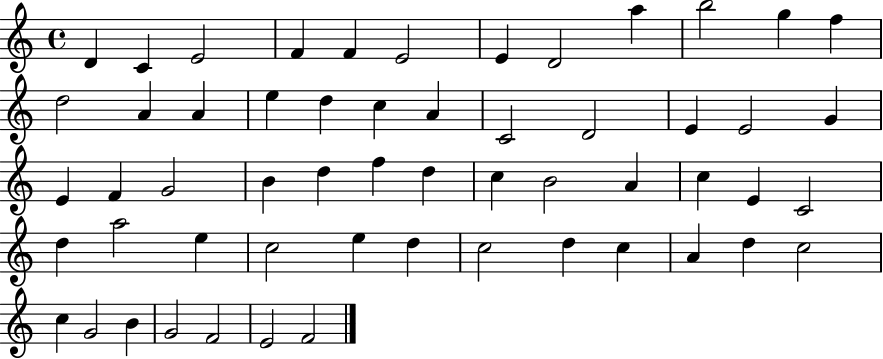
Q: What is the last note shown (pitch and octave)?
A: F4